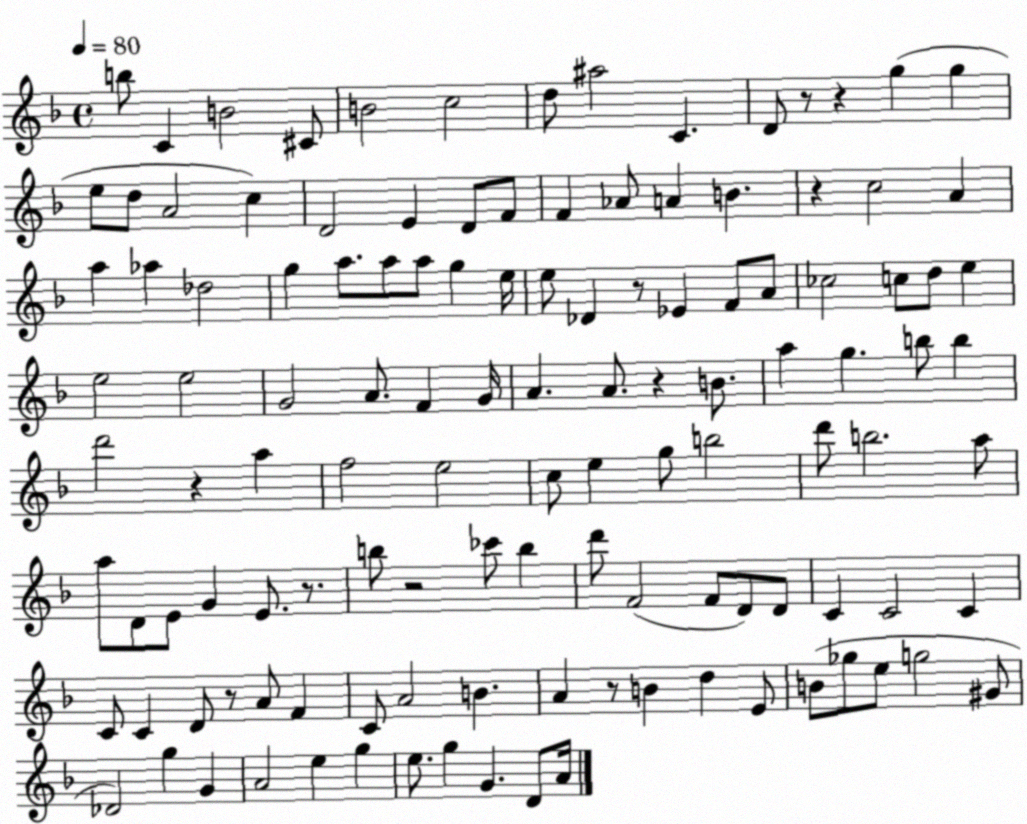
X:1
T:
M:C
L:1/8
Q:1/4=80
K:F
=b C2 =B4 ^C | =B4 c4 | d ^a4 C3 | D z z2 (g2 g2 |
e d A4 c2) | D4 E2 D F | F2 _A =A2 =B3 | z2 c4 A2 |
a2 _a2 _d4 | g2 a3/2 a a g2 e/2 | e _D2 z _E2 F A | _c4 =c d e2 |
e4 e4 | G4 A3/2 F2 G/2 | A3 A3/2 z2 =B3/2 | a2 g3 =b =b2 |
d'4 z2 a2 | f4 e4 | c e2 g =b4 | d' =b6 a |
a D E G2 E3/2 z3/2 | =b z4 _c' =b2 | d' (F4 F D) D | C2 C4 C2 |
C C2 D z A F2 | C A4 =B3 | A2 z =B2 d2 E | (=B _g e =g4 ^G |
_D4) g2 G2 | A4 e2 g2 | e3/2 g2 G3 D A/2 |]